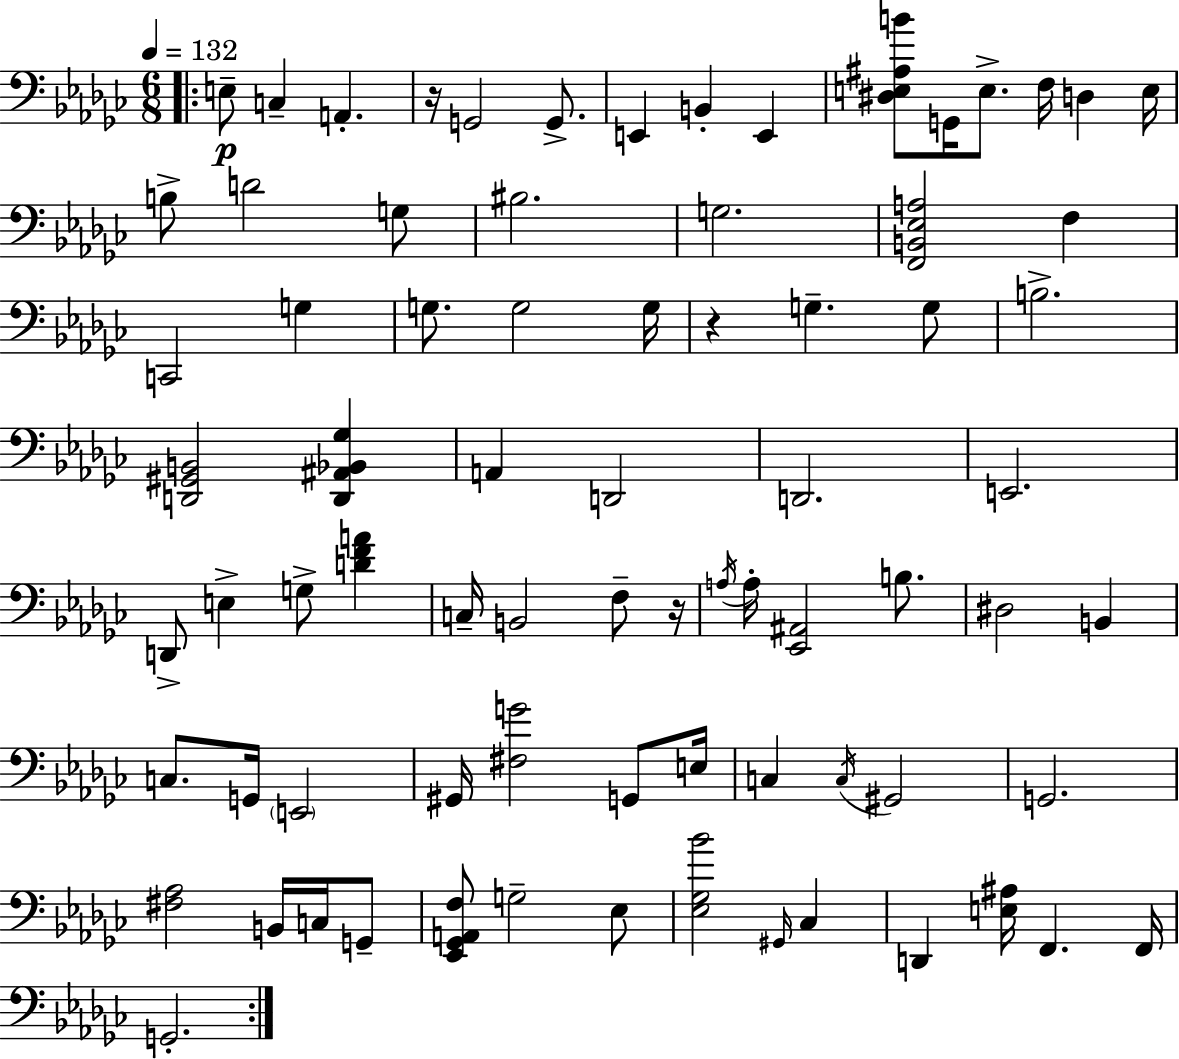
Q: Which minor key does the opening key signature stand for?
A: Eb minor